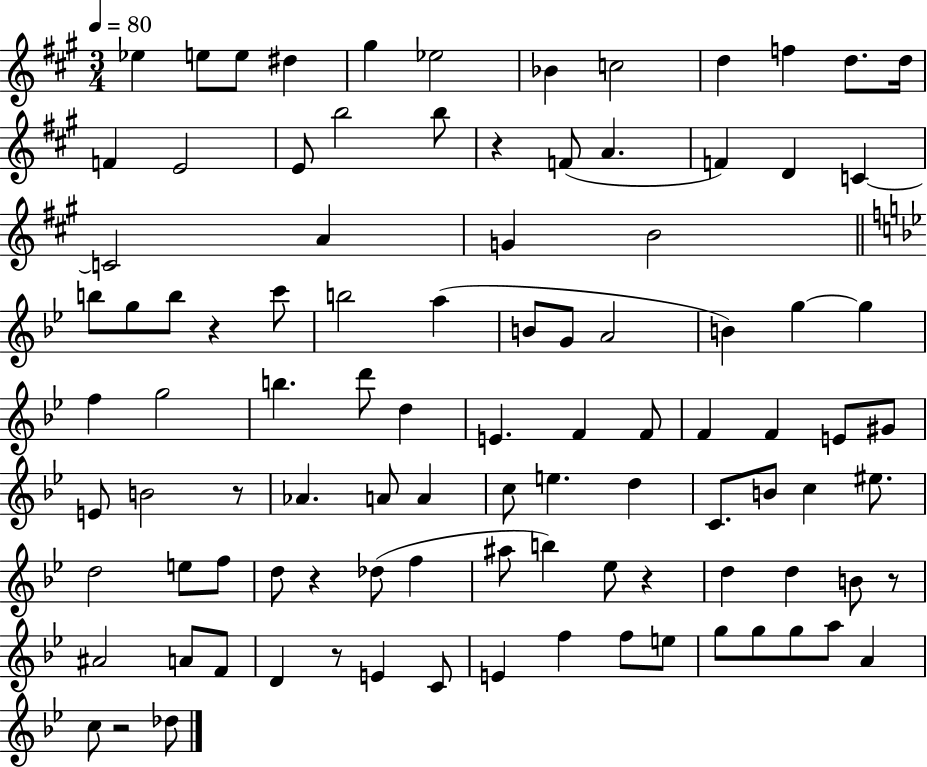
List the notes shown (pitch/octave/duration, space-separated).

Eb5/q E5/e E5/e D#5/q G#5/q Eb5/h Bb4/q C5/h D5/q F5/q D5/e. D5/s F4/q E4/h E4/e B5/h B5/e R/q F4/e A4/q. F4/q D4/q C4/q C4/h A4/q G4/q B4/h B5/e G5/e B5/e R/q C6/e B5/h A5/q B4/e G4/e A4/h B4/q G5/q G5/q F5/q G5/h B5/q. D6/e D5/q E4/q. F4/q F4/e F4/q F4/q E4/e G#4/e E4/e B4/h R/e Ab4/q. A4/e A4/q C5/e E5/q. D5/q C4/e. B4/e C5/q E#5/e. D5/h E5/e F5/e D5/e R/q Db5/e F5/q A#5/e B5/q Eb5/e R/q D5/q D5/q B4/e R/e A#4/h A4/e F4/e D4/q R/e E4/q C4/e E4/q F5/q F5/e E5/e G5/e G5/e G5/e A5/e A4/q C5/e R/h Db5/e